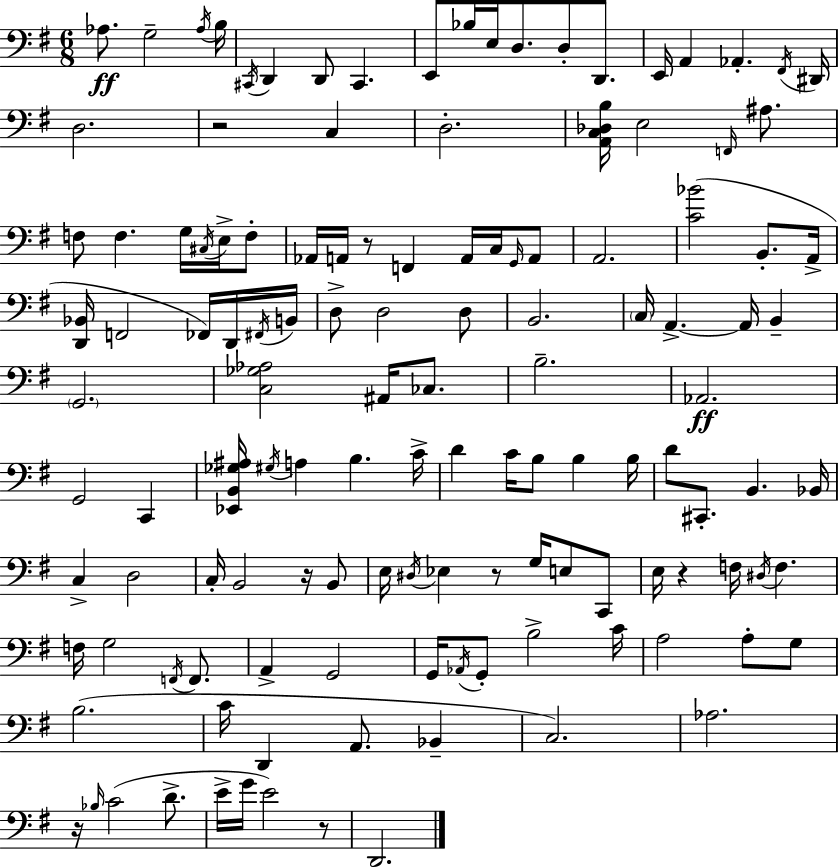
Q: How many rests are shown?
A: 7